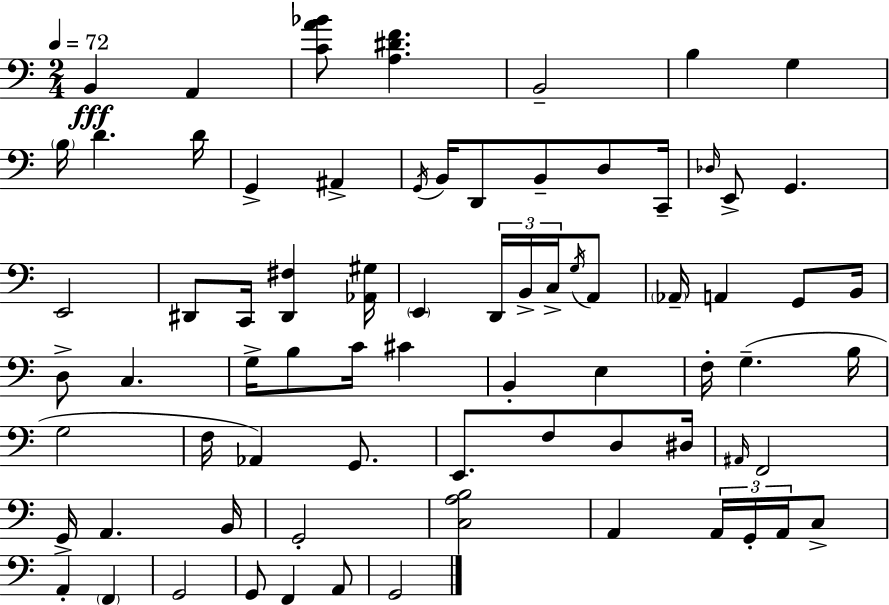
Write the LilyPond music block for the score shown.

{
  \clef bass
  \numericTimeSignature
  \time 2/4
  \key a \minor
  \tempo 4 = 72
  b,4\fff a,4 | <c' a' bes'>8 <a dis' f'>4. | b,2-- | b4 g4 | \break \parenthesize b16 d'4. d'16 | g,4-> ais,4-> | \acciaccatura { g,16 } b,16 d,8 b,8-- d8 c,16-- | \grace { des16 } e,8-> g,4. | \break e,2 | dis,8 c,16 <dis, fis>4 <aes, gis>16 | \parenthesize e,4 \tuplet 3/2 { d,16 b,16-> c16-> } \acciaccatura { g16 } a,8 | \parenthesize aes,16-- a,4 g,8 b,16 | \break d8-> c4. | g16-> b8 c'16 cis'4 | b,4-. e4 | f16-. g4.--( b16 | \break g2 | f16 aes,4) g,8. | e,8. f8 d8 dis16 | \grace { ais,16 } f,2 | \break g,16-> a,4. b,16 | g,2-. | <c a b>2 | a,4 \tuplet 3/2 { a,16 g,16-. a,16 } c8-> | \break a,4-. \parenthesize f,4 | g,2 | g,8 f,4 a,8 | g,2 | \break \bar "|."
}